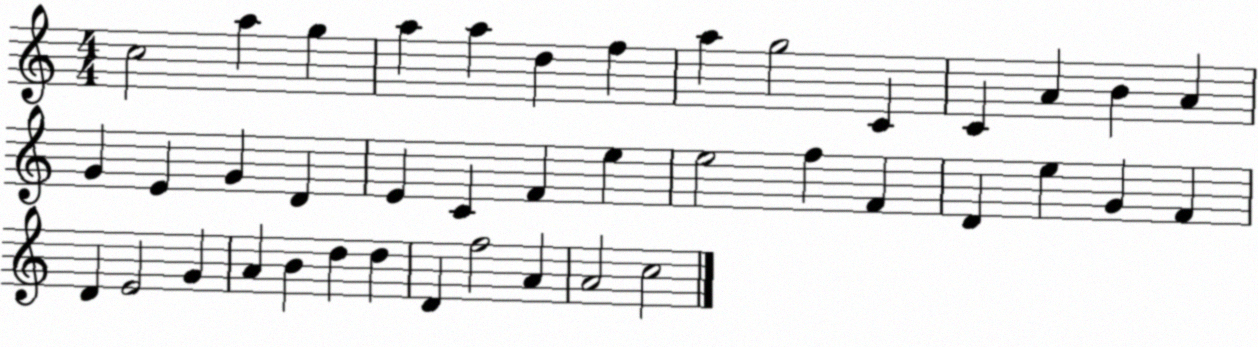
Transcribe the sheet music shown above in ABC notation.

X:1
T:
M:4/4
L:1/8
K:C
c4 a2 g2 | a2 a2 d2 f2 | a2 g4 C2 | C2 A2 B2 A2 |
G2 E2 G2 D2 | E2 C2 F2 e2 | e4 f2 F2 | D2 e2 G2 F2 |
D2 E4 G2 | A2 B2 d2 d2 | D2 f4 A2 | A4 c4 |]